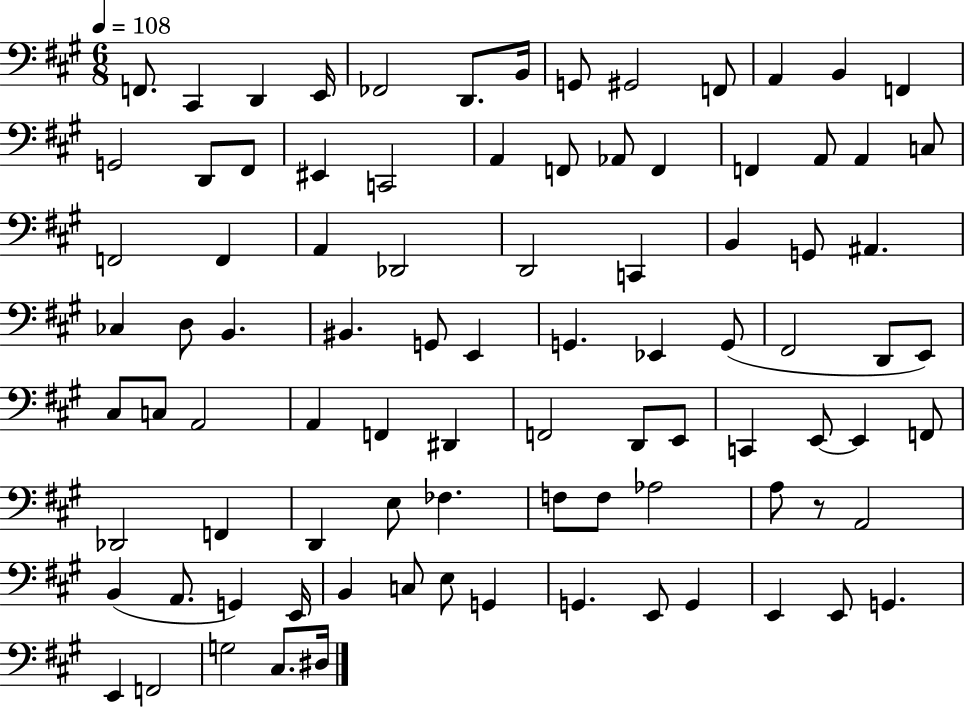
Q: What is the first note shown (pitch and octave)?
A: F2